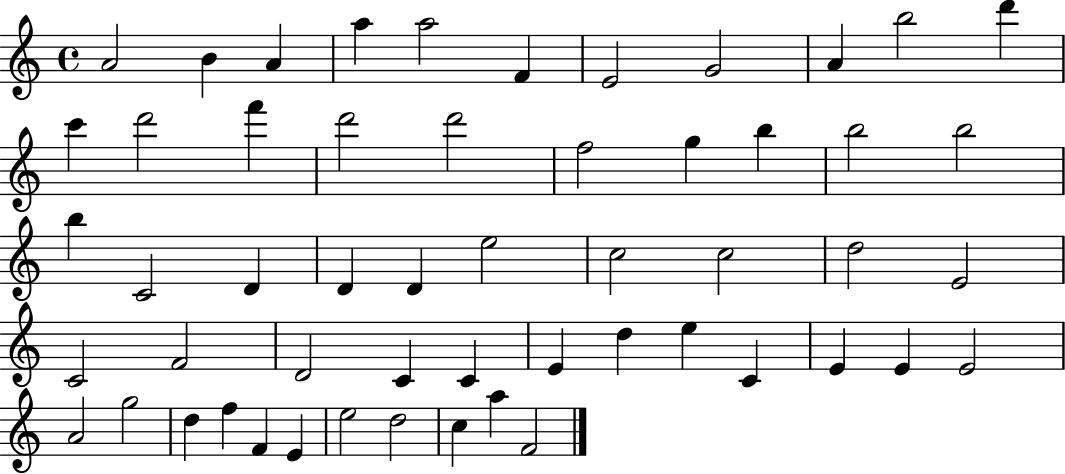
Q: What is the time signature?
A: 4/4